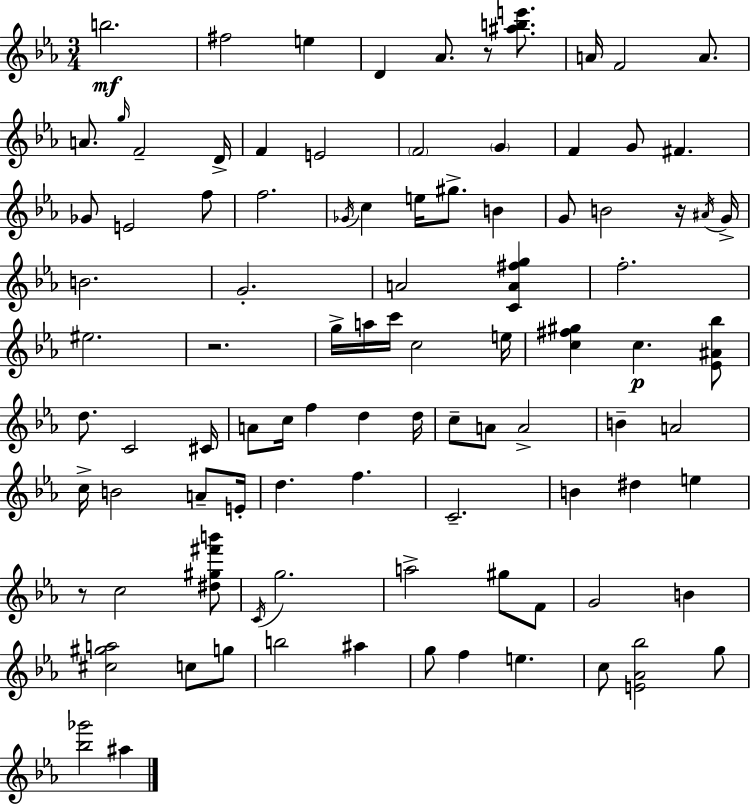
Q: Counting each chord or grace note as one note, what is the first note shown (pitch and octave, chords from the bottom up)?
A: B5